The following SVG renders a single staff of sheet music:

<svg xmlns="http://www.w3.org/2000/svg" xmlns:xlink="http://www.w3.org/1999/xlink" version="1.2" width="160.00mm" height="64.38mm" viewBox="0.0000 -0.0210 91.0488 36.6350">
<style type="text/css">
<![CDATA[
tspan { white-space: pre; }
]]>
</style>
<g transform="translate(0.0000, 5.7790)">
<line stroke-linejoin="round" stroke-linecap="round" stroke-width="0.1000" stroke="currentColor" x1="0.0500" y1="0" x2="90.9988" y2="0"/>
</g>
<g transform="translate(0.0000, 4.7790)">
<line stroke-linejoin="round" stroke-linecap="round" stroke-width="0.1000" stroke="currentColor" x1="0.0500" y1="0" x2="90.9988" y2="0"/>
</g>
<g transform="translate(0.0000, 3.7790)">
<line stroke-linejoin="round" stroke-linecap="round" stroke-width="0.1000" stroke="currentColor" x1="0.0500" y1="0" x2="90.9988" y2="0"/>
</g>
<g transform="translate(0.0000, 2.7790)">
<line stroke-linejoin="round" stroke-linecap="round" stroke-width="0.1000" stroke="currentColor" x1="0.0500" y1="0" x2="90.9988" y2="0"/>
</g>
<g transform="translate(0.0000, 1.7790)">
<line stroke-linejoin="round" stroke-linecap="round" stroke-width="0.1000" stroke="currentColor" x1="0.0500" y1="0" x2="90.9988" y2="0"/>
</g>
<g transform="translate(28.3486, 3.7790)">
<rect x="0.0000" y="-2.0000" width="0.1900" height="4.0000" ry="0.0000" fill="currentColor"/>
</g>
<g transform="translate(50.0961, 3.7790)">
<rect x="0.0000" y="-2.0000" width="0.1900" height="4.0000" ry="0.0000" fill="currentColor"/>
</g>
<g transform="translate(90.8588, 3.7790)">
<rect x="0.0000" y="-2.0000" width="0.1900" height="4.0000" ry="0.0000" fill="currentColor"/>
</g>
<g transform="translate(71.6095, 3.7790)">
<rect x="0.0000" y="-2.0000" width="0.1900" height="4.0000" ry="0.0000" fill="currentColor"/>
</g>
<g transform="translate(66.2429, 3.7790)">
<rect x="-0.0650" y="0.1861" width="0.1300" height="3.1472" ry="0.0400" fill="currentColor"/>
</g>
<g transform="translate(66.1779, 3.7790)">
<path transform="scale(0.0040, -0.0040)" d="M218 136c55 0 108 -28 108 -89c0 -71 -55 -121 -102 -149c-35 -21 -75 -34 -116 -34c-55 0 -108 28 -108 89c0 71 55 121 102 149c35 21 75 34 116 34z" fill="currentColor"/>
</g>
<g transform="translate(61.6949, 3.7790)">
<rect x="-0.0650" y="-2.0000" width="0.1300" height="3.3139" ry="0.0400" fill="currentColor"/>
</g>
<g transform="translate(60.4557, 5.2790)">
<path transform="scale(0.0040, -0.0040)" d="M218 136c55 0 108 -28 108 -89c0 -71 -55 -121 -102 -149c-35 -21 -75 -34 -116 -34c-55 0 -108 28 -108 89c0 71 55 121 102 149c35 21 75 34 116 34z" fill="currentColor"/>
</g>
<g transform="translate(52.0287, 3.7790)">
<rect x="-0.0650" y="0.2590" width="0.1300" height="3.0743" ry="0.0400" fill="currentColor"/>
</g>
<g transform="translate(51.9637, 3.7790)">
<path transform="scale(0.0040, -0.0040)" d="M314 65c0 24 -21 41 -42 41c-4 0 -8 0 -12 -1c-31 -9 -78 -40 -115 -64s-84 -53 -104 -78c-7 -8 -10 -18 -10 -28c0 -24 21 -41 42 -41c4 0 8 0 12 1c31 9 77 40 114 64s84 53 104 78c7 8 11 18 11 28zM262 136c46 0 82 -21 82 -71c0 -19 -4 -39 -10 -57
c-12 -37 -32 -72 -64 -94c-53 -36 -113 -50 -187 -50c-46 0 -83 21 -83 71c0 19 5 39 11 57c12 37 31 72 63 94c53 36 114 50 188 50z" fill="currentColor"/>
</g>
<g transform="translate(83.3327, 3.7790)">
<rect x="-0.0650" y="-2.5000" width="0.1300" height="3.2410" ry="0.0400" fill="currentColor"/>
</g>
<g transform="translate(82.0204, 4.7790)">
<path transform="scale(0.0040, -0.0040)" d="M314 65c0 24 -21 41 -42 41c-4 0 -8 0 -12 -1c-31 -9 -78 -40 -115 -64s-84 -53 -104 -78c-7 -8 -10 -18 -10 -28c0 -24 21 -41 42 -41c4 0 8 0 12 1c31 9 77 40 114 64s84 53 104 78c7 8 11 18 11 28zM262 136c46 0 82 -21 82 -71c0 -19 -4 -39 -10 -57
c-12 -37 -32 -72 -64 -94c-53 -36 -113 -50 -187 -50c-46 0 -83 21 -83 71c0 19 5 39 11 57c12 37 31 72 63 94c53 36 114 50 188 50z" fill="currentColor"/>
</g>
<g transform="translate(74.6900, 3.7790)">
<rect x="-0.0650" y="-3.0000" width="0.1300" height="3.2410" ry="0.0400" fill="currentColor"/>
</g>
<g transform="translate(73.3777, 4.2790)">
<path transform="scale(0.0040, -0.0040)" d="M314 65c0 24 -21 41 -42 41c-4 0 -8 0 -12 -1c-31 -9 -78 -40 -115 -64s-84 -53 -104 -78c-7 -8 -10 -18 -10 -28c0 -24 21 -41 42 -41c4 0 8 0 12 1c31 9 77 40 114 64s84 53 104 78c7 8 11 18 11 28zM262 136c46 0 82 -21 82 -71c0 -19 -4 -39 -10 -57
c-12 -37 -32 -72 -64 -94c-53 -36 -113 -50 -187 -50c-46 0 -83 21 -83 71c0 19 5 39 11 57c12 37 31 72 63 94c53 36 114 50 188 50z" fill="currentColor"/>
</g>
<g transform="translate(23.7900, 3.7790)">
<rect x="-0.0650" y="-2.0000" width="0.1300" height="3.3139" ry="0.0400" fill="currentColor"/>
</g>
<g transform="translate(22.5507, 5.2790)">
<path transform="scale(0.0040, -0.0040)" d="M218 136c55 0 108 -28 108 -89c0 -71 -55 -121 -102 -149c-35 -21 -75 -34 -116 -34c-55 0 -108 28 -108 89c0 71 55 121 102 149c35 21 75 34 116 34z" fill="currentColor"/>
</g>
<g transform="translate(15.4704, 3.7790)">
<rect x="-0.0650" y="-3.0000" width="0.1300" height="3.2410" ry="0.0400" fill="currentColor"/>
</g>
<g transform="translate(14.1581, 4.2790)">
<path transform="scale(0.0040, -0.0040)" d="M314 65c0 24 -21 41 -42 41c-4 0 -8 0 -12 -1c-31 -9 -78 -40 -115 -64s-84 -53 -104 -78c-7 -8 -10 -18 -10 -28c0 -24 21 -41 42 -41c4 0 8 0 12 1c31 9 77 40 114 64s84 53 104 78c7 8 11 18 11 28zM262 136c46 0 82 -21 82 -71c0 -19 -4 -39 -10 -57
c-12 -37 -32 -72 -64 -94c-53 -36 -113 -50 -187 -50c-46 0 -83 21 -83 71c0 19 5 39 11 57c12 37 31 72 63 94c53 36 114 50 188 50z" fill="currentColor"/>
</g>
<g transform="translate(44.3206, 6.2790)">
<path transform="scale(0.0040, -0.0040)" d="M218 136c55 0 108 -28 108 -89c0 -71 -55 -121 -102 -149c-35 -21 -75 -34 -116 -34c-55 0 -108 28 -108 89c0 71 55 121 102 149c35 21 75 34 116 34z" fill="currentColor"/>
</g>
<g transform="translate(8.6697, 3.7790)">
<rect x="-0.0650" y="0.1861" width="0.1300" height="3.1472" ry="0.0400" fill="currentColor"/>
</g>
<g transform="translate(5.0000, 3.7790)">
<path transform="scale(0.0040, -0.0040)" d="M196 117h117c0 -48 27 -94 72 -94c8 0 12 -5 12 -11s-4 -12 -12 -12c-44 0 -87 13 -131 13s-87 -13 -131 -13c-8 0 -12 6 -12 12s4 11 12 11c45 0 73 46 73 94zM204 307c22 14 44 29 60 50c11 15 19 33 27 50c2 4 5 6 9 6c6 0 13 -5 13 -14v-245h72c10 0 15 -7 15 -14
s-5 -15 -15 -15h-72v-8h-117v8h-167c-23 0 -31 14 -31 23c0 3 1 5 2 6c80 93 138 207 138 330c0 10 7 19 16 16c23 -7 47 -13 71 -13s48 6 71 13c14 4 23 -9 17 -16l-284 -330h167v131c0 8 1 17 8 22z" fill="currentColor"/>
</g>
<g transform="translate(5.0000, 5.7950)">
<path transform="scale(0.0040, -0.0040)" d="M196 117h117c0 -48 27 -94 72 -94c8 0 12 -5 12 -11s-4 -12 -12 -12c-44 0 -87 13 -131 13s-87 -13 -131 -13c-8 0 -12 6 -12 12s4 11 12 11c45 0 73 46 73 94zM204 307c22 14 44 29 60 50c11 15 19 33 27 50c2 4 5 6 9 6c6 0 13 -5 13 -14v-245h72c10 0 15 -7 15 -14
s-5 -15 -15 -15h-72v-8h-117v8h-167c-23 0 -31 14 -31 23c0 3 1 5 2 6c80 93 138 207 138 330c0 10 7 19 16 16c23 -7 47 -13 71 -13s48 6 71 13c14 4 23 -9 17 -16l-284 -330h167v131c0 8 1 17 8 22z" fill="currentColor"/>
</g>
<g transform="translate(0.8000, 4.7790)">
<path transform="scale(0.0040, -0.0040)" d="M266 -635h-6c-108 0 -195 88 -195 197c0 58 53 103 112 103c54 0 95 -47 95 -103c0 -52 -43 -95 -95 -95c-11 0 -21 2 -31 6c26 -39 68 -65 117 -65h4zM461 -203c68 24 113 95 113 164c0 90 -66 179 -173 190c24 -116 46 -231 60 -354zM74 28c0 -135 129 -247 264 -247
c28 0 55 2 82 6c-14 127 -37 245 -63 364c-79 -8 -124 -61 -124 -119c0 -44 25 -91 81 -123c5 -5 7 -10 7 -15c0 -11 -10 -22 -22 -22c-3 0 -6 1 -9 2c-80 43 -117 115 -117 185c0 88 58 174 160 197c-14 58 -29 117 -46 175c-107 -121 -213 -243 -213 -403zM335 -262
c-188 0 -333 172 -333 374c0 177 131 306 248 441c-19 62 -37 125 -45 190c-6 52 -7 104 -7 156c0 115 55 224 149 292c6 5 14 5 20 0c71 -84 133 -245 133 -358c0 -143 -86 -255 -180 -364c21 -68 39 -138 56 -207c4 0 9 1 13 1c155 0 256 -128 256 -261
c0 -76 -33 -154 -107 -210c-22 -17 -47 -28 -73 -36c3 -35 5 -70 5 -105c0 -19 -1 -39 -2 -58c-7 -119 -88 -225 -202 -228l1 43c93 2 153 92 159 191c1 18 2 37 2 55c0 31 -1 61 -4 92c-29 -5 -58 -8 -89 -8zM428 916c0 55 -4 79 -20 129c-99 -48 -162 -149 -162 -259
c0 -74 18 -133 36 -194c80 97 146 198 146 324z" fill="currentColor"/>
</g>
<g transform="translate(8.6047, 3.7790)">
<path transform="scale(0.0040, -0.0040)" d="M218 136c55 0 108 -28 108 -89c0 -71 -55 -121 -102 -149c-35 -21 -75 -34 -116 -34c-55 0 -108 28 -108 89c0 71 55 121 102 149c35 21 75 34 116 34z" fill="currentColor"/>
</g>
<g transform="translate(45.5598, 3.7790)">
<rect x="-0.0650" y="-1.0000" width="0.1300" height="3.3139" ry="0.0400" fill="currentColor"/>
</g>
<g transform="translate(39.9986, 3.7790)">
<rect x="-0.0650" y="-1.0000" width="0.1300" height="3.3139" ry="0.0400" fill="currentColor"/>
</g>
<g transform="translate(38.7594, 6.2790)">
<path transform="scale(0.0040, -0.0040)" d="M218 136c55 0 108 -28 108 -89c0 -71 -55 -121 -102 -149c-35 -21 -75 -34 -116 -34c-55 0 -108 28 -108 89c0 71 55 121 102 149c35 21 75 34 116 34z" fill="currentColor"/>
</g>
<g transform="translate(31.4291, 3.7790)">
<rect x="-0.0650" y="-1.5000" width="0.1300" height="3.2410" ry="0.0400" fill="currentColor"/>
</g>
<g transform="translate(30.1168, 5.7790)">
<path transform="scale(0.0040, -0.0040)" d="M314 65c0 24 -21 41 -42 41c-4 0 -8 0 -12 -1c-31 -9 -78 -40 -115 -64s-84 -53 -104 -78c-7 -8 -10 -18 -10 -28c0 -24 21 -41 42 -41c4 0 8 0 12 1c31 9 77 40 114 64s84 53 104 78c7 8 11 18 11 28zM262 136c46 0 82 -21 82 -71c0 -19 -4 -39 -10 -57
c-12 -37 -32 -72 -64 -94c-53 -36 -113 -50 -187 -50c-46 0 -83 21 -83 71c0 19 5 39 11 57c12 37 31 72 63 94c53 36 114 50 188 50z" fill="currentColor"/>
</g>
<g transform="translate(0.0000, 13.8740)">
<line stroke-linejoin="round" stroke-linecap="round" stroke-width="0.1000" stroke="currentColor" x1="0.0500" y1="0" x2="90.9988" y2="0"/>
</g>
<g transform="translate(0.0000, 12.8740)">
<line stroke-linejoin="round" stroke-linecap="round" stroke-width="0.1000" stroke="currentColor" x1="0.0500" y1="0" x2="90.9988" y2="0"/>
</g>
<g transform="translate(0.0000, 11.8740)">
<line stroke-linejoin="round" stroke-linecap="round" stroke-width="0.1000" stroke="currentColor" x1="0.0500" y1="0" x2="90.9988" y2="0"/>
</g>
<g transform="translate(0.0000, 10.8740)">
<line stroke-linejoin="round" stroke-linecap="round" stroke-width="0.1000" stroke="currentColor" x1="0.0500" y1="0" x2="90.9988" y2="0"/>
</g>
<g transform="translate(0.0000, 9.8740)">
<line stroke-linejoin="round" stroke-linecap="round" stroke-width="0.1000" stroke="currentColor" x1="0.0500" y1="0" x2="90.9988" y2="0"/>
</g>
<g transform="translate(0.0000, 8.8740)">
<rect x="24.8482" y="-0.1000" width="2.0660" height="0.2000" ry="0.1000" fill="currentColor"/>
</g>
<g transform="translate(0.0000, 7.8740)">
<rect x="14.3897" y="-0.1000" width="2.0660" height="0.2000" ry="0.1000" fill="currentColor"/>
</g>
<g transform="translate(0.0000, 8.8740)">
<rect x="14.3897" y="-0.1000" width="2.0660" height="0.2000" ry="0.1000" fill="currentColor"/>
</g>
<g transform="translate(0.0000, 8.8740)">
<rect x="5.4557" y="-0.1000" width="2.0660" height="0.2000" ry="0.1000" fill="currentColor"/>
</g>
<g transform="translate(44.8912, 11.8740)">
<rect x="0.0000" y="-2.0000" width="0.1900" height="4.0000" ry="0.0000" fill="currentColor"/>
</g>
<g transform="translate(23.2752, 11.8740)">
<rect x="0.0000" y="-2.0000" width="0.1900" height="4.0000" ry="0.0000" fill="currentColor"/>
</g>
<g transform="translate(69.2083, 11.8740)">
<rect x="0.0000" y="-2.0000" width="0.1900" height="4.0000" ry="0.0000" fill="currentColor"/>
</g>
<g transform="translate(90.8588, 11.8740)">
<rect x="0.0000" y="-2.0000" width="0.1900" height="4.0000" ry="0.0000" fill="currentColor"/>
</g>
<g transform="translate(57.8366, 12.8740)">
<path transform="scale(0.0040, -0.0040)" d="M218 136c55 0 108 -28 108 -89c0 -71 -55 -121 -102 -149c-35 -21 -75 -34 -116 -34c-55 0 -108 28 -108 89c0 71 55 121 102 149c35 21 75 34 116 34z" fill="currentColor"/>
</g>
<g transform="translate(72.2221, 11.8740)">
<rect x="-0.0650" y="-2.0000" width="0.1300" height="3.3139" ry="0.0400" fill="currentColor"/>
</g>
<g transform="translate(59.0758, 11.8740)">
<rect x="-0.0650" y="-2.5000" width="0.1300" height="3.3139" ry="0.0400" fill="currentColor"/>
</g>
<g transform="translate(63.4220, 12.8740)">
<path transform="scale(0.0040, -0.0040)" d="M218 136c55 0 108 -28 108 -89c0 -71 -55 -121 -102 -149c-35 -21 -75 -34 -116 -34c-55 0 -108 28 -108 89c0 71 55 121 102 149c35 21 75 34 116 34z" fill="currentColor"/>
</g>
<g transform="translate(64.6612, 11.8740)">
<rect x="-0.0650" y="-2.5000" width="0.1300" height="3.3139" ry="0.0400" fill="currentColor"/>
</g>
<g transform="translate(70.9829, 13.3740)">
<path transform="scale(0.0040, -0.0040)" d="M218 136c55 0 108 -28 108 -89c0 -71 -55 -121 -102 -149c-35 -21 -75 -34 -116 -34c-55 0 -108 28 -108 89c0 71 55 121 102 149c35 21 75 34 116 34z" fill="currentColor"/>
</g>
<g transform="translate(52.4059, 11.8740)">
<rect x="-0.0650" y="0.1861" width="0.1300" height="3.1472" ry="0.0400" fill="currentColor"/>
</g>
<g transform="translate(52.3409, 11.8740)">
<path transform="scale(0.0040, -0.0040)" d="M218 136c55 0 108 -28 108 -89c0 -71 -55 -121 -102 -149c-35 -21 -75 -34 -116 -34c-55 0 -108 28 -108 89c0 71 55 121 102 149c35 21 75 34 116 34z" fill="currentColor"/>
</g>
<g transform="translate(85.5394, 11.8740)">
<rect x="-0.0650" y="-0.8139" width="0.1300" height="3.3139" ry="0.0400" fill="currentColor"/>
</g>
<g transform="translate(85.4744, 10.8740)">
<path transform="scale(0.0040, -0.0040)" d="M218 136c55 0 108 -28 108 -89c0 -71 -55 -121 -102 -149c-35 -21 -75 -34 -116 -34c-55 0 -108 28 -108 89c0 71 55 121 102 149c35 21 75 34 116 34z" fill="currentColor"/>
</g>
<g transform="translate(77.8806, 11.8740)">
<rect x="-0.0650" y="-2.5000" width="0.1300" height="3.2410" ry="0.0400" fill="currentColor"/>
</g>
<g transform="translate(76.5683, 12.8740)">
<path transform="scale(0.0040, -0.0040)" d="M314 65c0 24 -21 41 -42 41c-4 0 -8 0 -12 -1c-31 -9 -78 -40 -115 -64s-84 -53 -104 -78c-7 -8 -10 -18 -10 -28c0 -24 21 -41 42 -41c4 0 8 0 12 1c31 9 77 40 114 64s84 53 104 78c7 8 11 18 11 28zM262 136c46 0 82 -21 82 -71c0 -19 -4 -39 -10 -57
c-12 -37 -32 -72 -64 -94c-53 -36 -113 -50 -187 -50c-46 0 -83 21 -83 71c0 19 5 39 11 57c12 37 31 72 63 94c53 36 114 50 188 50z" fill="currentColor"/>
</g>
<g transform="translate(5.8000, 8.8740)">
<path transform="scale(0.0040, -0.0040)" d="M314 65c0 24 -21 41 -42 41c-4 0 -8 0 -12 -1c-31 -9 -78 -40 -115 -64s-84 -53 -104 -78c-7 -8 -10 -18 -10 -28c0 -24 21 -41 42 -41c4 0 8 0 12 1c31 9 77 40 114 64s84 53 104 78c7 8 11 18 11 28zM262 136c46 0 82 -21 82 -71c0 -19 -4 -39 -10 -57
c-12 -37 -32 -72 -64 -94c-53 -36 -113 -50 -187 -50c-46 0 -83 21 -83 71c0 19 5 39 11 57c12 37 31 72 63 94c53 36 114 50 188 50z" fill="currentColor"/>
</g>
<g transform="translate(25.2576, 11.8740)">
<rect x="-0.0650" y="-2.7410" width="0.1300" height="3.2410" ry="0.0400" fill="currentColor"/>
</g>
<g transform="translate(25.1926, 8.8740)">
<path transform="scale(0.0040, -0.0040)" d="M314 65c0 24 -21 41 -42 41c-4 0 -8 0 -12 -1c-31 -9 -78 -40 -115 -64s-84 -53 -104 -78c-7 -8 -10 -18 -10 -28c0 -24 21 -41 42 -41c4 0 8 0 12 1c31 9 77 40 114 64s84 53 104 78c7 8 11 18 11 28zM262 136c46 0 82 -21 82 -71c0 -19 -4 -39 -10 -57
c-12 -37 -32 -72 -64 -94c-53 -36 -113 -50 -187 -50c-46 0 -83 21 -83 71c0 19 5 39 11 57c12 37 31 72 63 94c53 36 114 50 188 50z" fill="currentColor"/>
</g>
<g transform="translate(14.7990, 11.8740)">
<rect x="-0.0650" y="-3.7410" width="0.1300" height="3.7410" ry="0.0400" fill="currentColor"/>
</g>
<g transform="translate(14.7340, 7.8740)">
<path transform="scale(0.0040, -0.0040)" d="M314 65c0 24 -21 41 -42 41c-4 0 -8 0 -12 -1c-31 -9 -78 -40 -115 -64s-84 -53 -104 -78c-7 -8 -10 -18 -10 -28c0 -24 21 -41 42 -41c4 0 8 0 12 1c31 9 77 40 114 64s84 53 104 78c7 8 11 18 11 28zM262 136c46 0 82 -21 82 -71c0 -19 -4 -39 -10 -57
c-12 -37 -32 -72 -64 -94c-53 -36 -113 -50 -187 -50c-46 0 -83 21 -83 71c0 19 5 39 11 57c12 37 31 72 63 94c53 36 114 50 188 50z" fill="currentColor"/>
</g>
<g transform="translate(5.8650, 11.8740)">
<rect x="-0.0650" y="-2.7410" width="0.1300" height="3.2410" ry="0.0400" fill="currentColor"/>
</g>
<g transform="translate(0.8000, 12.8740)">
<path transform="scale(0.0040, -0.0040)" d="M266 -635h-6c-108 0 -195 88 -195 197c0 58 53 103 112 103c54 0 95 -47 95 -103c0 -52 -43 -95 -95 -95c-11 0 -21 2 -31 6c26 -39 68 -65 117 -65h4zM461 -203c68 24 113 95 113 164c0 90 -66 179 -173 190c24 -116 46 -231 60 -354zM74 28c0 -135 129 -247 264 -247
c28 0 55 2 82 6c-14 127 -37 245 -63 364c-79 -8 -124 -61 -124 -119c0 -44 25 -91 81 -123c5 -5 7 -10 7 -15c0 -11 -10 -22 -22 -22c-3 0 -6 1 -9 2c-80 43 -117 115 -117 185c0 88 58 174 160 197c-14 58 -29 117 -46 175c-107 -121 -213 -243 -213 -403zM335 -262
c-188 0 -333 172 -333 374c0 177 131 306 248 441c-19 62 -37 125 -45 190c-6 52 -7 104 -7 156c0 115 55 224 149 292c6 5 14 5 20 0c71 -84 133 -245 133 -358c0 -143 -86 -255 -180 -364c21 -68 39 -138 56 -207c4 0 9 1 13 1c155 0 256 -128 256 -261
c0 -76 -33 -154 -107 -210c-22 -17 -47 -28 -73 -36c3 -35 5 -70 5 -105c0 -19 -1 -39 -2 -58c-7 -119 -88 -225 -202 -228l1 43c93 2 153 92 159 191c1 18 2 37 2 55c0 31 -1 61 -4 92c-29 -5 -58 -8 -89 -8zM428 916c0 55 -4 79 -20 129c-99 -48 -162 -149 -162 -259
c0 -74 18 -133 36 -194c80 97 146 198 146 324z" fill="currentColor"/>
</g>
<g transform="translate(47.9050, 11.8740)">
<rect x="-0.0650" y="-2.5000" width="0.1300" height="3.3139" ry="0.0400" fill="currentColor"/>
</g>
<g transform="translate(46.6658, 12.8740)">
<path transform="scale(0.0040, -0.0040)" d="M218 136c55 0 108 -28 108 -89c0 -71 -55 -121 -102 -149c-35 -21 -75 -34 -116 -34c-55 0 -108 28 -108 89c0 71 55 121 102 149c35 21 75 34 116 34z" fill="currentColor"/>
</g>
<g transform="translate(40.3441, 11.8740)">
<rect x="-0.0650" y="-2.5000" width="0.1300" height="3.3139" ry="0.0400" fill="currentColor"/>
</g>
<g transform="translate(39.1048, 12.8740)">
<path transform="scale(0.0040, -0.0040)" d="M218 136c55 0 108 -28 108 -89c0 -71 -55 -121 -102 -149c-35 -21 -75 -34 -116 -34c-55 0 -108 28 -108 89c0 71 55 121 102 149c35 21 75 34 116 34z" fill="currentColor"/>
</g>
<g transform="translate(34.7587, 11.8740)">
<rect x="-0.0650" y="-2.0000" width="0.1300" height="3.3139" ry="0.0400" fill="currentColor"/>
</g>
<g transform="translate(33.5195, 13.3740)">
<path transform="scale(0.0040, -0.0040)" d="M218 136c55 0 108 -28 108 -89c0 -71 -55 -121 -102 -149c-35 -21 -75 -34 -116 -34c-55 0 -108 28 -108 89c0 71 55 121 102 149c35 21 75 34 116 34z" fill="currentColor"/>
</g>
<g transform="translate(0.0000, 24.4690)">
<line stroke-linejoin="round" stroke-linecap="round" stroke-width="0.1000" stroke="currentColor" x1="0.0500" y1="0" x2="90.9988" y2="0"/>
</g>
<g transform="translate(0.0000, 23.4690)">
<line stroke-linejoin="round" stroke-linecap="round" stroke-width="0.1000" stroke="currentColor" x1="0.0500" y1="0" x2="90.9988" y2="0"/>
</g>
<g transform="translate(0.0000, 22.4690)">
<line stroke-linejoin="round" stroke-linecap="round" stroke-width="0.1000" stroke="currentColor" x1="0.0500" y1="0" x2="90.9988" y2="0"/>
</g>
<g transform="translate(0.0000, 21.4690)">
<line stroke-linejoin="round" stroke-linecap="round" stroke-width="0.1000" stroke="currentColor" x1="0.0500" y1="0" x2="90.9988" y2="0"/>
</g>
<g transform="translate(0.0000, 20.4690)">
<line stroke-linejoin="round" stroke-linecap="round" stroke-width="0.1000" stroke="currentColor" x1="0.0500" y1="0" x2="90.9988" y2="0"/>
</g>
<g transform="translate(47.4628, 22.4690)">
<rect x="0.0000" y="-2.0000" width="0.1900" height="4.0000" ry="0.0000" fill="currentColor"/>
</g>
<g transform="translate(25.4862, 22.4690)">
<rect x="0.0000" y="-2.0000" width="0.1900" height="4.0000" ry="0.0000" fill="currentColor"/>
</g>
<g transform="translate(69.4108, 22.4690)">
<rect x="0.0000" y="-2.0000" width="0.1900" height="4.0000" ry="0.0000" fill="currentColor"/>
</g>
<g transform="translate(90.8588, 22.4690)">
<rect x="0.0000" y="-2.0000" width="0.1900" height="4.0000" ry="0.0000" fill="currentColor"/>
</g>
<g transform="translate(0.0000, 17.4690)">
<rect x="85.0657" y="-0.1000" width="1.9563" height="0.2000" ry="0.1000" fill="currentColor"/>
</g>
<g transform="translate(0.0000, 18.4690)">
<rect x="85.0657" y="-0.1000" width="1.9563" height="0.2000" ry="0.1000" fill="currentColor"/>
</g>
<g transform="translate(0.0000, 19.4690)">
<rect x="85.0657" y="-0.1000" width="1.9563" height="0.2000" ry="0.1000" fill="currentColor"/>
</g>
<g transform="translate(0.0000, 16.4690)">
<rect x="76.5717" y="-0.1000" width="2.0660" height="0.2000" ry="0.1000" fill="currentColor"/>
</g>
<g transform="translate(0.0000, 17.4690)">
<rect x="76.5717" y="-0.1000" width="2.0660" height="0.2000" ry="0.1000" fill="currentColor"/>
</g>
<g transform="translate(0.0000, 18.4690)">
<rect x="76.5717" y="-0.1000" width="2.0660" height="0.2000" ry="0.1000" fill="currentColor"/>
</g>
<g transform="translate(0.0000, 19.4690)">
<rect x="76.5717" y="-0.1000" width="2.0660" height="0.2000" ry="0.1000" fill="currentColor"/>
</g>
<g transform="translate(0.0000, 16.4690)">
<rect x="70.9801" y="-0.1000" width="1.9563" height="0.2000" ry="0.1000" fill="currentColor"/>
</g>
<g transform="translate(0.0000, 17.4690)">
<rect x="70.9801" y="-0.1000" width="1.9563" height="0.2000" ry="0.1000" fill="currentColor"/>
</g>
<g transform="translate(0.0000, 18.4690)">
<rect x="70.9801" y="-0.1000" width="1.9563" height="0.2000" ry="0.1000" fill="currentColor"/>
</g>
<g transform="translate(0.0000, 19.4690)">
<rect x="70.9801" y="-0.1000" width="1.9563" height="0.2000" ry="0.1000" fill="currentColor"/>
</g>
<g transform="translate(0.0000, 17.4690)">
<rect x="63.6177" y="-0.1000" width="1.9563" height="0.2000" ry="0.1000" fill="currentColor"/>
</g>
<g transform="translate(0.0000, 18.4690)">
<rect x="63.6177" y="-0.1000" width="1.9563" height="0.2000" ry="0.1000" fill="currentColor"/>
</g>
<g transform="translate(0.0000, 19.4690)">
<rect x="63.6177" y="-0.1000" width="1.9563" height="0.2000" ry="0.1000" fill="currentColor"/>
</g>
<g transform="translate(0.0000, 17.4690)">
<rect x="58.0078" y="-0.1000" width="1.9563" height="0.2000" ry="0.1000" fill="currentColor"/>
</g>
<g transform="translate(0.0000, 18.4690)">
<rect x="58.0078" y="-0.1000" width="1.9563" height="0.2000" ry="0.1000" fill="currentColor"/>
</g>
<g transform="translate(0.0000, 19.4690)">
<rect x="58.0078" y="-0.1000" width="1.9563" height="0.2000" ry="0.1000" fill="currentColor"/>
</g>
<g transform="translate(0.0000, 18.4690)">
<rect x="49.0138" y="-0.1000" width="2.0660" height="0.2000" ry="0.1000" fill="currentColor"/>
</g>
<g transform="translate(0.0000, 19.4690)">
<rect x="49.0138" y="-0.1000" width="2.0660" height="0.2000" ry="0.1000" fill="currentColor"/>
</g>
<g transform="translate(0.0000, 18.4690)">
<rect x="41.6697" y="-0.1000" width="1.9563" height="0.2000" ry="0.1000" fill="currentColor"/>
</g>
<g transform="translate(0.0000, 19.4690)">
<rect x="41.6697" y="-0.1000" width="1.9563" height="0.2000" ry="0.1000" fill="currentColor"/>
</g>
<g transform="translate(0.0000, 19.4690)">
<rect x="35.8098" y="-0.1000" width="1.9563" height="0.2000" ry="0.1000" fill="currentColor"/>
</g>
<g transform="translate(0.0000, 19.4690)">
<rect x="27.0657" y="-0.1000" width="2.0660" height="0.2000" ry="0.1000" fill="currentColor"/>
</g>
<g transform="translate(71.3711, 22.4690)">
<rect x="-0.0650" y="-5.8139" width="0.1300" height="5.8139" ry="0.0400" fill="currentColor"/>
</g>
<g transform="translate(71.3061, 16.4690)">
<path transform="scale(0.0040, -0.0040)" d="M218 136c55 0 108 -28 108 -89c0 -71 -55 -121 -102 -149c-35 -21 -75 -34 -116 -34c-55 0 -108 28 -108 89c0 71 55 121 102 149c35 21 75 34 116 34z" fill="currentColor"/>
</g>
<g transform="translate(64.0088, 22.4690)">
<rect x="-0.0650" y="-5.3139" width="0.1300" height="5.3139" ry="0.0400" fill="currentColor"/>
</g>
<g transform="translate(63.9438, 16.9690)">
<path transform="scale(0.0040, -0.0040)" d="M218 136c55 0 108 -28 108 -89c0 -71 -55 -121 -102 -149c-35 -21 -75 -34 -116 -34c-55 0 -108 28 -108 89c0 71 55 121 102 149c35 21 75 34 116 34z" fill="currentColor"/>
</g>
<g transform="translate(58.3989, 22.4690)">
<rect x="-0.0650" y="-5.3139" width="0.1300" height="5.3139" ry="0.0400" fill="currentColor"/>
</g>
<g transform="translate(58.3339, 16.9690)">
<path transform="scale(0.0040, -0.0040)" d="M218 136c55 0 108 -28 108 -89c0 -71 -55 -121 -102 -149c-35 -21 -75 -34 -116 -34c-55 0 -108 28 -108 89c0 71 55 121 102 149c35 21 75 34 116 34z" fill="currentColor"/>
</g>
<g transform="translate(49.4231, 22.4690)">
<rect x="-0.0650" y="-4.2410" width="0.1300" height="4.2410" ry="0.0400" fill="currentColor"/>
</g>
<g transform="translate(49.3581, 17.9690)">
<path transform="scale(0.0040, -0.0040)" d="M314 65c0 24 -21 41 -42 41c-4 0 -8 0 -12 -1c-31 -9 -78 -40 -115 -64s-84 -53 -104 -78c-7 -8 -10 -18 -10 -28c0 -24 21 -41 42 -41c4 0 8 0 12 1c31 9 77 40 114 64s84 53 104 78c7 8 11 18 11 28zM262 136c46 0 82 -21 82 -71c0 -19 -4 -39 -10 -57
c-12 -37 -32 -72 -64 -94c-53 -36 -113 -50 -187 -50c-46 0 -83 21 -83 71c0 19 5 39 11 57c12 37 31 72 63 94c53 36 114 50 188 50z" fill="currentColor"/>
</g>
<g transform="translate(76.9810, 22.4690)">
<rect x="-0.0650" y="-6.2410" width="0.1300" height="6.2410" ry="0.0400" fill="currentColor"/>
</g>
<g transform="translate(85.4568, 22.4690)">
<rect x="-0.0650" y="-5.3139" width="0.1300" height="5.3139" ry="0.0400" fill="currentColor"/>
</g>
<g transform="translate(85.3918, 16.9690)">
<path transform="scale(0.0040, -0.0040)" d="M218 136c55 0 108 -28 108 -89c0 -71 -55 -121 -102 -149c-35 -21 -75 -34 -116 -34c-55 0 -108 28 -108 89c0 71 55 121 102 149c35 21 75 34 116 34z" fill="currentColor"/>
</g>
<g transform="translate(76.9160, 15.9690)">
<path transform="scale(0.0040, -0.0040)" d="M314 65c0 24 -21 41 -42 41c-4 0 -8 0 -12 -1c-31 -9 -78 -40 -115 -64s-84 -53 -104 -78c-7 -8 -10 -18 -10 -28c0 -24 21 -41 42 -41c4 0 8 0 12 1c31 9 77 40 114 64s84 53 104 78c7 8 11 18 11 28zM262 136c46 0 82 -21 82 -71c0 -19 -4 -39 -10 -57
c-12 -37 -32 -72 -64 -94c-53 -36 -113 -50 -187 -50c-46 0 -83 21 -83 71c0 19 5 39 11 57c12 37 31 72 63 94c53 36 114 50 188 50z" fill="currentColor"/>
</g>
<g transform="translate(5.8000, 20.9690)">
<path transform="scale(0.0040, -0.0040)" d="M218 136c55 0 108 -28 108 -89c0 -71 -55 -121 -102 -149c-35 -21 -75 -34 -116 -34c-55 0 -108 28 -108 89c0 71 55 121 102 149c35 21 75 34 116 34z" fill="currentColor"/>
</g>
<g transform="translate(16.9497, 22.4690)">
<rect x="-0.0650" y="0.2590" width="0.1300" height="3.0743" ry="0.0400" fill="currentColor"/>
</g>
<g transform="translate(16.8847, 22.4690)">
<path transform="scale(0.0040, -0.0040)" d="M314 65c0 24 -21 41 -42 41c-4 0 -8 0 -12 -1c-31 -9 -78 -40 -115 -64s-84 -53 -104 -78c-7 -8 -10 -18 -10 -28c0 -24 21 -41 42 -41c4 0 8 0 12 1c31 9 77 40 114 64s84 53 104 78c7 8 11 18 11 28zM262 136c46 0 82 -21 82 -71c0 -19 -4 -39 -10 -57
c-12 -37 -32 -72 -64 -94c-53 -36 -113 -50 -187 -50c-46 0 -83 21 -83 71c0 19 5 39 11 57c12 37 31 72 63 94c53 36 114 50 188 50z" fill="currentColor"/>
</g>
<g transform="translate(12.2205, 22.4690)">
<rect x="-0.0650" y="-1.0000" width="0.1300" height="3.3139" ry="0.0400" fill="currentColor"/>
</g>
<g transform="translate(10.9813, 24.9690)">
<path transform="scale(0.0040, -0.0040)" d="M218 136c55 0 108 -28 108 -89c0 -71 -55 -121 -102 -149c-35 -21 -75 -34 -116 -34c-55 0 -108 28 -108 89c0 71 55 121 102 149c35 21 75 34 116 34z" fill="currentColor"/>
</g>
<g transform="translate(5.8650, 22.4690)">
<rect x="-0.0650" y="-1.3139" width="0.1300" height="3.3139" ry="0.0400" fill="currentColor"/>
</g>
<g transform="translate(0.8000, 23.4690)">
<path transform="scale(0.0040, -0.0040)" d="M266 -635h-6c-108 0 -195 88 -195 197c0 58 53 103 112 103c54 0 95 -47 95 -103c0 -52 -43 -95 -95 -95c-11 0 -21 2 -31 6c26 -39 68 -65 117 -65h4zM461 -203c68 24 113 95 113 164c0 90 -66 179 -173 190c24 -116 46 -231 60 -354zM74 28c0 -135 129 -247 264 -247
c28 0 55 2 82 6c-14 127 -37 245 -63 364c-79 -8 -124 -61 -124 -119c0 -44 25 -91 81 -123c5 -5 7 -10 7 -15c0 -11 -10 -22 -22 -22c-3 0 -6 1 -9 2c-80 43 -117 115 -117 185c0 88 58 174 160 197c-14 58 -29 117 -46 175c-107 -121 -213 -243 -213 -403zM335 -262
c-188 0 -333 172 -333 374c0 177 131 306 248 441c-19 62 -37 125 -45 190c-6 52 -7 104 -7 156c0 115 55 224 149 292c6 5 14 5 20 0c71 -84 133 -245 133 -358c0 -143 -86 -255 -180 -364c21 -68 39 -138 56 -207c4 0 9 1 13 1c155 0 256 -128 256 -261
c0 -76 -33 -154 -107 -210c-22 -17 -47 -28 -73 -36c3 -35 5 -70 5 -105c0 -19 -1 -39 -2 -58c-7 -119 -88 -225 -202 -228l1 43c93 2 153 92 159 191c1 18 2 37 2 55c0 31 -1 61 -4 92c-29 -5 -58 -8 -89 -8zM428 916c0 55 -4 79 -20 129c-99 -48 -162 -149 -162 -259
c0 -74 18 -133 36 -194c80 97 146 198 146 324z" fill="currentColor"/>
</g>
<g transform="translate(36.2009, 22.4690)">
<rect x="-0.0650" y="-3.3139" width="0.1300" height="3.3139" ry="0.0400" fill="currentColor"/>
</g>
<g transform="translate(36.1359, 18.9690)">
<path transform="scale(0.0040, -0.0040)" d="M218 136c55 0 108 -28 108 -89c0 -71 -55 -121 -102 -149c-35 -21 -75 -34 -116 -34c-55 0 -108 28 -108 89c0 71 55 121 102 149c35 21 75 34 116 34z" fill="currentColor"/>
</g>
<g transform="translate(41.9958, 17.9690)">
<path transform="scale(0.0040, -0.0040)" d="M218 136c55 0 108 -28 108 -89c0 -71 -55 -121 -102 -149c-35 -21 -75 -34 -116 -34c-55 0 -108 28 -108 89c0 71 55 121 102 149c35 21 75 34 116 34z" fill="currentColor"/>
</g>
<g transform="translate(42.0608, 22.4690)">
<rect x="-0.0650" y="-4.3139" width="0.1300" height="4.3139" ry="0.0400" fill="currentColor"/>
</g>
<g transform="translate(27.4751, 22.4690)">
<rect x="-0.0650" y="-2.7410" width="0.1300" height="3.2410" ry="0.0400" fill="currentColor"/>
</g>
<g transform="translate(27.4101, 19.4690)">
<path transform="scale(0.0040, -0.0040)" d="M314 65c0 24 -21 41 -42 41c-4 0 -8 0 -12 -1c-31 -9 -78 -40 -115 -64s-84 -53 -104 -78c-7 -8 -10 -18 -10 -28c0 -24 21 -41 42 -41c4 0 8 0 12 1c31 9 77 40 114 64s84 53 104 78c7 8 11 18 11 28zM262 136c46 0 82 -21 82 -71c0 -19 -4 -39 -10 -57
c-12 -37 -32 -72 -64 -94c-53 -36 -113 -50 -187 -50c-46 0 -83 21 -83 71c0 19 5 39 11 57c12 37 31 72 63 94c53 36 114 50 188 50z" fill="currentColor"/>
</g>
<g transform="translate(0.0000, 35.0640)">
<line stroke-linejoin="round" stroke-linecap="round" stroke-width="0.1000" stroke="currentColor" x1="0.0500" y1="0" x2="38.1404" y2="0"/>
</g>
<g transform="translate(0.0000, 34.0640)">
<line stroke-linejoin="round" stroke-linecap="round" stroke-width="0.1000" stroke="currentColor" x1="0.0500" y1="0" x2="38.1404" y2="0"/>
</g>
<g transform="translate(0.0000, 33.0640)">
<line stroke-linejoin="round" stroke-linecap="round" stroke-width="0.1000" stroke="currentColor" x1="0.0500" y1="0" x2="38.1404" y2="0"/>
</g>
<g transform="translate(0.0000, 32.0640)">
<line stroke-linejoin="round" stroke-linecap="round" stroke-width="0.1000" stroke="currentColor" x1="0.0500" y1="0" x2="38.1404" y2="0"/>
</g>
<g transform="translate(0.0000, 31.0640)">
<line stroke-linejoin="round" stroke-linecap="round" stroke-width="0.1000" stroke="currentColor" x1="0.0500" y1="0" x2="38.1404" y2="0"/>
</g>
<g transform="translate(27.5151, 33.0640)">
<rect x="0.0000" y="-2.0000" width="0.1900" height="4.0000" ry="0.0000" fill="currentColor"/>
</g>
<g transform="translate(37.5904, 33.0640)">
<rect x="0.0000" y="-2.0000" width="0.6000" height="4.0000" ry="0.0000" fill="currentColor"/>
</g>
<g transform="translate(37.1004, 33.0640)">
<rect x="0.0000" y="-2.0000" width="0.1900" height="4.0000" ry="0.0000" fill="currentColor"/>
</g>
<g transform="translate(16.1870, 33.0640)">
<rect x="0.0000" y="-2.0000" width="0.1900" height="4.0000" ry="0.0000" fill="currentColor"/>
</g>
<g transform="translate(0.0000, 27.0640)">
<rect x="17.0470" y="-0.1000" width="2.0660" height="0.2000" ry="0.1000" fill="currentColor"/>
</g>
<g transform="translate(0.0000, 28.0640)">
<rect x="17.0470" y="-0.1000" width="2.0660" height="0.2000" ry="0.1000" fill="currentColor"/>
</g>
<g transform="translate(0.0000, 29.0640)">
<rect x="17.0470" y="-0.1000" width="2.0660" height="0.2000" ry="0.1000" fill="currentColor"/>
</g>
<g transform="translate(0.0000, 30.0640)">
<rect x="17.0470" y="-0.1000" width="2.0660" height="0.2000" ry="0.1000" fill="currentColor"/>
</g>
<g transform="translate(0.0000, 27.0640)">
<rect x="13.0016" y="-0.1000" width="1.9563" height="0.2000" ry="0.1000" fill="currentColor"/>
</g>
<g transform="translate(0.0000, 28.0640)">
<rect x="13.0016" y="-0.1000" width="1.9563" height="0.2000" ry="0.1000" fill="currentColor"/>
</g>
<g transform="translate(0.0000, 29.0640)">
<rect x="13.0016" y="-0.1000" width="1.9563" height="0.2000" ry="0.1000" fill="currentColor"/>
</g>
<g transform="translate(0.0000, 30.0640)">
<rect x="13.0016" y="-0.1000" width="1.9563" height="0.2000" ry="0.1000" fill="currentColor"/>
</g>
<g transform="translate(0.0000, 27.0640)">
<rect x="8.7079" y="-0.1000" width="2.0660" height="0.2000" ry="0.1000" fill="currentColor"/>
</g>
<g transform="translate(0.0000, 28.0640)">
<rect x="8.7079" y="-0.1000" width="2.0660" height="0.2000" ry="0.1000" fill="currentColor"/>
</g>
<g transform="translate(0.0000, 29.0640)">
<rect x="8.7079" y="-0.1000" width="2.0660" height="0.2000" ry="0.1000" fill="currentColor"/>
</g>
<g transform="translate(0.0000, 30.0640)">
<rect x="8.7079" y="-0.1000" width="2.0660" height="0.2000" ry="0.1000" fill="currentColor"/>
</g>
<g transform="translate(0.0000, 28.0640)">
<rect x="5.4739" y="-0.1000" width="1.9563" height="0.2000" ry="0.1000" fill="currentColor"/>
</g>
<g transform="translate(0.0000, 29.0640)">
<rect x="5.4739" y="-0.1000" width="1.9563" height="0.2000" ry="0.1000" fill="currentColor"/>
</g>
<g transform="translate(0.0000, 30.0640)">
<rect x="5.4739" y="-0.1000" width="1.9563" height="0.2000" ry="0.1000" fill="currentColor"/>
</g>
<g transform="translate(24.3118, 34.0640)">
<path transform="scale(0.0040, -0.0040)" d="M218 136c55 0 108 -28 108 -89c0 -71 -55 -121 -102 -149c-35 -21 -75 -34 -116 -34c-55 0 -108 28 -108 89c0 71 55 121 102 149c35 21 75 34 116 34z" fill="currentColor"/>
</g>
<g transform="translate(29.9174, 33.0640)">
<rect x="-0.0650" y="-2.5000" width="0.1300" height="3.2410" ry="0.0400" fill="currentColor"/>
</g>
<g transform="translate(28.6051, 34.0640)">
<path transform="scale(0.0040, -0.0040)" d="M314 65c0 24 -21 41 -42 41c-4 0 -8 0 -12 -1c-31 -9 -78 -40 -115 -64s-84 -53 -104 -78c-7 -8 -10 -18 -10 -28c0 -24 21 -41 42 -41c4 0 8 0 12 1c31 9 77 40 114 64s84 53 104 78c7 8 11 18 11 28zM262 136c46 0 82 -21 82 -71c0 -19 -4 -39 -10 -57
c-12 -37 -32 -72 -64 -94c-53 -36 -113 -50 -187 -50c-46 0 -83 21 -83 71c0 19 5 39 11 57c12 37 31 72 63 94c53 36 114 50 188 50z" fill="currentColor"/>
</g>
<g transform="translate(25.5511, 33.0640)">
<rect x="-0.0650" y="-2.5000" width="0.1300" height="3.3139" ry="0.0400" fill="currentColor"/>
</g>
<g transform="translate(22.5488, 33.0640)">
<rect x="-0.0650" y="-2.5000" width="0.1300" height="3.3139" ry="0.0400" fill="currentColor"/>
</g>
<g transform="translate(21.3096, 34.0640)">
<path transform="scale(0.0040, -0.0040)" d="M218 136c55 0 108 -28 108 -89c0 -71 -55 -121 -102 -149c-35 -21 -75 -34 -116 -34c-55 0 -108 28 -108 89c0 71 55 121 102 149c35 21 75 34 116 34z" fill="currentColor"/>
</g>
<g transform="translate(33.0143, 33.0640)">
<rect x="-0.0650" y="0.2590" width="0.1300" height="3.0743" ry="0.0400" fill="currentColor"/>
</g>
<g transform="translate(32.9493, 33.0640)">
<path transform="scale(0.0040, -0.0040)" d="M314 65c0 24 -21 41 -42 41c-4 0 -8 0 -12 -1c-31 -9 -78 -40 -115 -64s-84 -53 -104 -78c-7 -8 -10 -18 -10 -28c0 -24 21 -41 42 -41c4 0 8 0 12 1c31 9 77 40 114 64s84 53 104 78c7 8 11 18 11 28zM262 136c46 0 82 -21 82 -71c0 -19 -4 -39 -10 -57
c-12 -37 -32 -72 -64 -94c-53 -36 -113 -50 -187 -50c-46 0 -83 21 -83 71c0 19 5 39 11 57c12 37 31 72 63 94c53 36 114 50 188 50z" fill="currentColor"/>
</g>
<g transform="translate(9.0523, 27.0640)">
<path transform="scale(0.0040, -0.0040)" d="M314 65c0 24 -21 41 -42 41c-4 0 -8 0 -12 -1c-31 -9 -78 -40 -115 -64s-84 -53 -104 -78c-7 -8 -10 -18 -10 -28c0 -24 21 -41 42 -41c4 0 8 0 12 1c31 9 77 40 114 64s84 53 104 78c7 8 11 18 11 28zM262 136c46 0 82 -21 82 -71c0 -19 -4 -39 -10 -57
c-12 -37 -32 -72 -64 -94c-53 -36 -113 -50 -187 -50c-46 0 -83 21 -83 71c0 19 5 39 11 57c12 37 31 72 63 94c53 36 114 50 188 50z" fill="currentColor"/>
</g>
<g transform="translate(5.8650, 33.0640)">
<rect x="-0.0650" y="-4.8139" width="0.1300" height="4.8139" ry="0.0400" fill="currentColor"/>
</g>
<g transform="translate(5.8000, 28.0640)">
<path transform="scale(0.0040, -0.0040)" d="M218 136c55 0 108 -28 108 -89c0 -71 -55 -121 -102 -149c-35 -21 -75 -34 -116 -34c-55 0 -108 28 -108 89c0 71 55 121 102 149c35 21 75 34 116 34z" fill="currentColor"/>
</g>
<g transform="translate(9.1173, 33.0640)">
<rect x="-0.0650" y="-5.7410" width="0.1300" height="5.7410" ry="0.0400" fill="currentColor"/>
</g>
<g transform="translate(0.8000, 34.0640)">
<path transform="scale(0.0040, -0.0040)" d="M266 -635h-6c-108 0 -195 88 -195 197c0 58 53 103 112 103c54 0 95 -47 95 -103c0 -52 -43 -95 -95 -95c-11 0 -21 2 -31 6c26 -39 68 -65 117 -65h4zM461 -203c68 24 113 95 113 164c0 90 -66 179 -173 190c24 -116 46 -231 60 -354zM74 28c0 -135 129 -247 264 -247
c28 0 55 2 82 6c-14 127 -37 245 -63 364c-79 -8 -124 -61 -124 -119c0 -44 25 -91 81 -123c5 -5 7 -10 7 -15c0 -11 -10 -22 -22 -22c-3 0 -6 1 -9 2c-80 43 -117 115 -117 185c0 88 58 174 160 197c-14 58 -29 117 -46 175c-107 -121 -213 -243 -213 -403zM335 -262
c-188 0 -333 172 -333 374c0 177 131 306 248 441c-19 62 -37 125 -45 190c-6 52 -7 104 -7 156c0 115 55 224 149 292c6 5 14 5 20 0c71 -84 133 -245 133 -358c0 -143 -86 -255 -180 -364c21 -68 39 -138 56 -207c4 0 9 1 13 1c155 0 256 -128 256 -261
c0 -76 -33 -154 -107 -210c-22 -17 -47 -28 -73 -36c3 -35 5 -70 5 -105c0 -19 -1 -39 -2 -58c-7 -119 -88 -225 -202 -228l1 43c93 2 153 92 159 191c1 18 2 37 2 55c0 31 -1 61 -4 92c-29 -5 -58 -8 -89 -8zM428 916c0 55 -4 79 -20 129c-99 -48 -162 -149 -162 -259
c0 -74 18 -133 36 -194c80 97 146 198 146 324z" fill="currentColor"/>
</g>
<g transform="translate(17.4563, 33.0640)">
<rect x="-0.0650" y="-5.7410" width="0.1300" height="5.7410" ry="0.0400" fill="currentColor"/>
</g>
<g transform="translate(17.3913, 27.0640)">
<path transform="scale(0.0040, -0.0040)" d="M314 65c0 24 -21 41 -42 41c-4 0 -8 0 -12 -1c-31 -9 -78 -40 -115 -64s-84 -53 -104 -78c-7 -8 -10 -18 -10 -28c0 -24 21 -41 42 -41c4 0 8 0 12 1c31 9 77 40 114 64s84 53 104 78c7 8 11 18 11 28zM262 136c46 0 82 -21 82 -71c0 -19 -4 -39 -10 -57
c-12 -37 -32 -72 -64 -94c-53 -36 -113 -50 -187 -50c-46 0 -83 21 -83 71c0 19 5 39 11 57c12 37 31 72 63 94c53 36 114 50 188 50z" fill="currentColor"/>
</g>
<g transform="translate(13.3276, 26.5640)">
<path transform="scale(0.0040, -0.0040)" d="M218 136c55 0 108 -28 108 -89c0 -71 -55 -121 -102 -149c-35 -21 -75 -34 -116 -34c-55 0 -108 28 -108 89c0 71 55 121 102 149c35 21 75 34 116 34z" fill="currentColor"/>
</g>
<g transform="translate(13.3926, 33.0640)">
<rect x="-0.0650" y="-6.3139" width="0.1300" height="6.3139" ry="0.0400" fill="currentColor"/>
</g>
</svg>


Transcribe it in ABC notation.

X:1
T:
M:4/4
L:1/8
K:C
B2 A4 F2 | E4 D2 D2 | B4 F2 B2 | A4 G4 |
a4 c'4 | a4 F2 G2 | G2 B2 G2 G2 | F2 G4 d2 |
e2 D2 B4 | a4 b2 d'2 | d'4 f'2 f'2 | g'2 a'4 f'2 |
e'2 g'4 a'2 | g'4 G2 G2 | G4 B4 |]